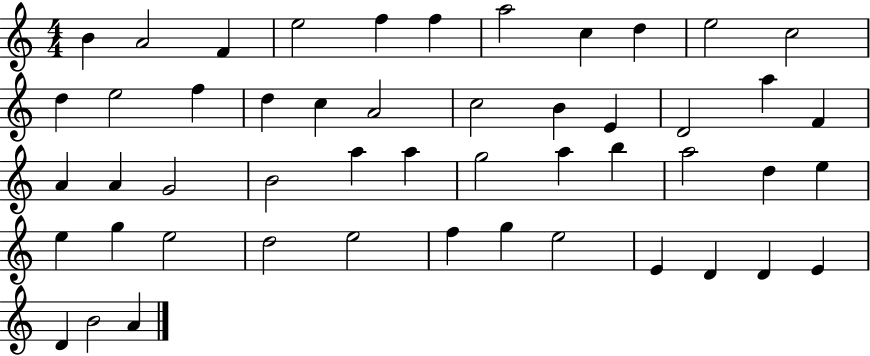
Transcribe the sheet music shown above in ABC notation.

X:1
T:
M:4/4
L:1/8
K:C
B2 A4 F2 | e4 f2 f2 | a4 c2 d2 | e4 c4 |
d2 e4 f2 | d2 c2 A4 | c4 B2 E2 | D4 a2 F2 |
A2 A2 G4 | B4 a2 a2 | g4 a2 b2 | a4 d2 e2 |
e2 g2 e4 | d4 e4 | f2 g2 e4 | E2 D2 D2 E2 |
D2 B4 A2 |]